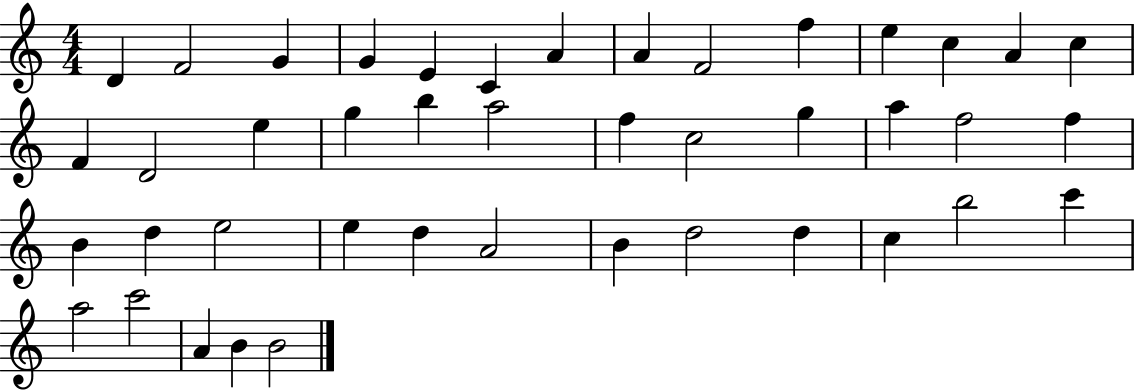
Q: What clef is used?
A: treble